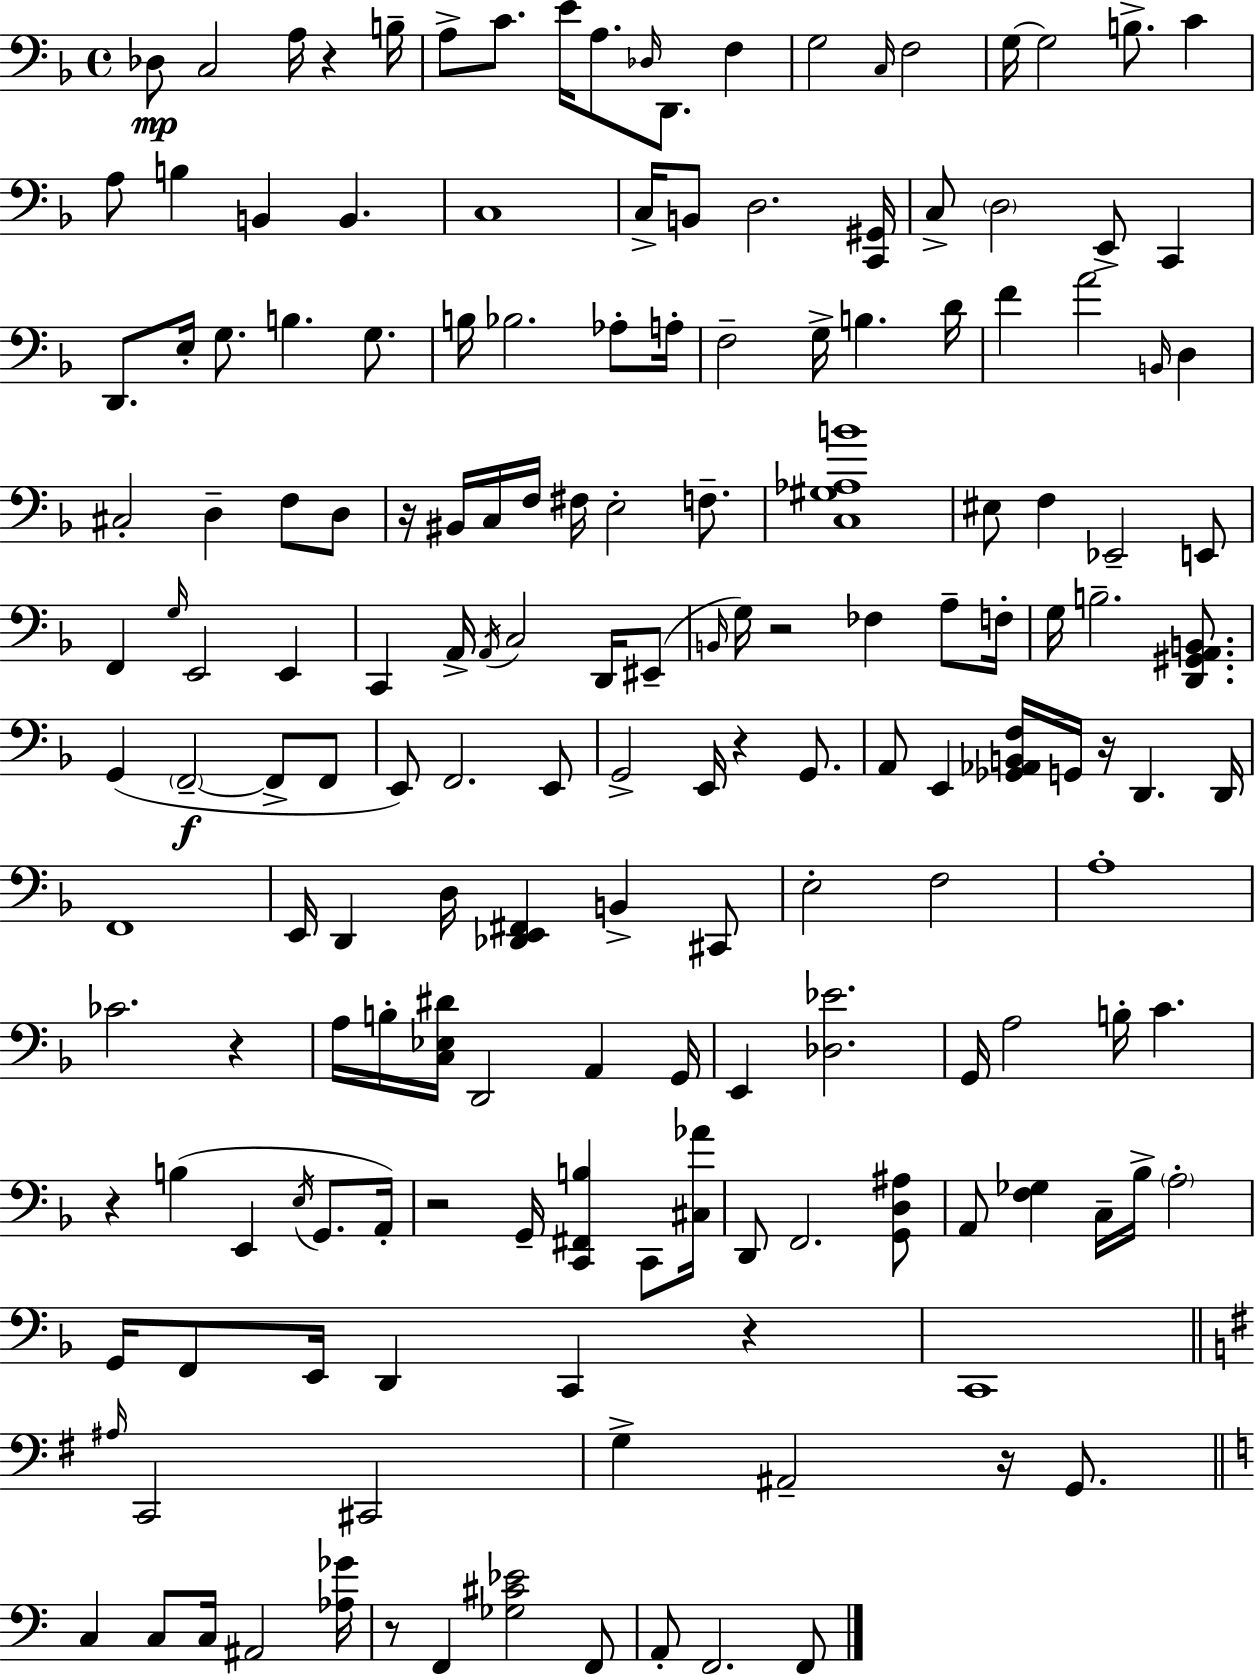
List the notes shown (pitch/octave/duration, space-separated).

Db3/e C3/h A3/s R/q B3/s A3/e C4/e. E4/s A3/e. {Db3/s} D2/e. F3/q G3/h {C3/s} F3/h G3/s G3/h B3/e. C4/q A3/e B3/q B2/q B2/q. C3/w C3/s B2/e D3/h. [C2,G#2]/s C3/e D3/h E2/e C2/q D2/e. E3/s G3/e. B3/q. G3/e. B3/s Bb3/h. Ab3/e A3/s F3/h G3/s B3/q. D4/s F4/q A4/h {B2/s} D3/q C#3/h D3/q F3/e D3/e R/s B#2/s C3/s F3/s F#3/s E3/h F3/e. [C3,G#3,Ab3,B4]/w E#3/e F3/q Eb2/h E2/e F2/q {G3/s} E2/h E2/q C2/q A2/s {A2/s} C3/h D2/s E#2/e {B2/s} G3/s R/h Fb3/q A3/e F3/s G3/s B3/h. [D2,G#2,A2,B2]/e. G2/q F2/h F2/e F2/e E2/e F2/h. E2/e G2/h E2/s R/q G2/e. A2/e E2/q [Gb2,Ab2,B2,F3]/s G2/s R/s D2/q. D2/s F2/w E2/s D2/q D3/s [Db2,E2,F#2]/q B2/q C#2/e E3/h F3/h A3/w Cb4/h. R/q A3/s B3/s [C3,Eb3,D#4]/s D2/h A2/q G2/s E2/q [Db3,Eb4]/h. G2/s A3/h B3/s C4/q. R/q B3/q E2/q {E3/s} G2/e. A2/s R/h G2/s [C2,F#2,B3]/q C2/e [C#3,Ab4]/s D2/e F2/h. [G2,D3,A#3]/e A2/e [F3,Gb3]/q C3/s Bb3/s A3/h G2/s F2/e E2/s D2/q C2/q R/q C2/w {A#3/s} C2/h C#2/h G3/q A#2/h R/s G2/e. C3/q C3/e C3/s A#2/h [Ab3,Gb4]/s R/e F2/q [Gb3,C#4,Eb4]/h F2/e A2/e F2/h. F2/e